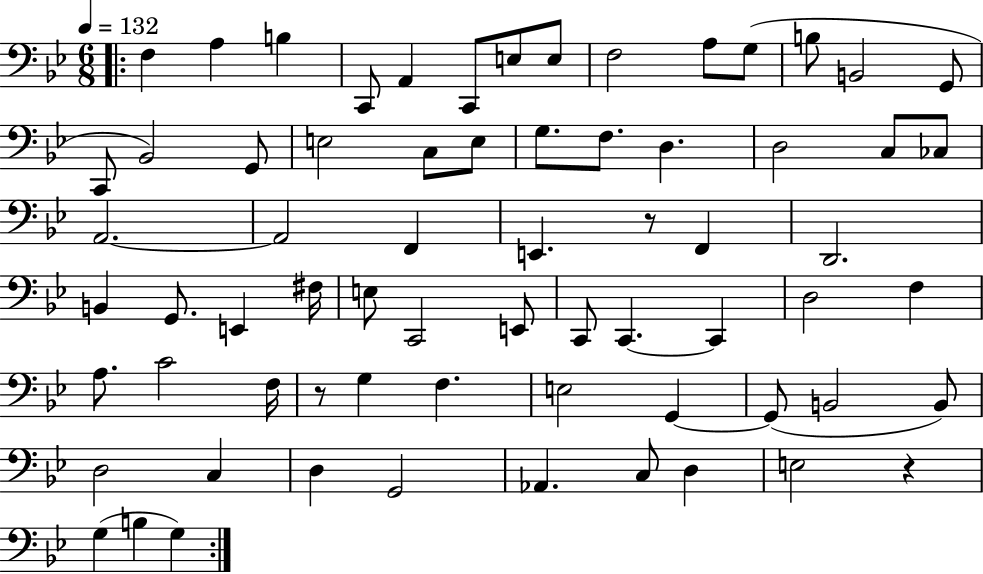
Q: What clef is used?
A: bass